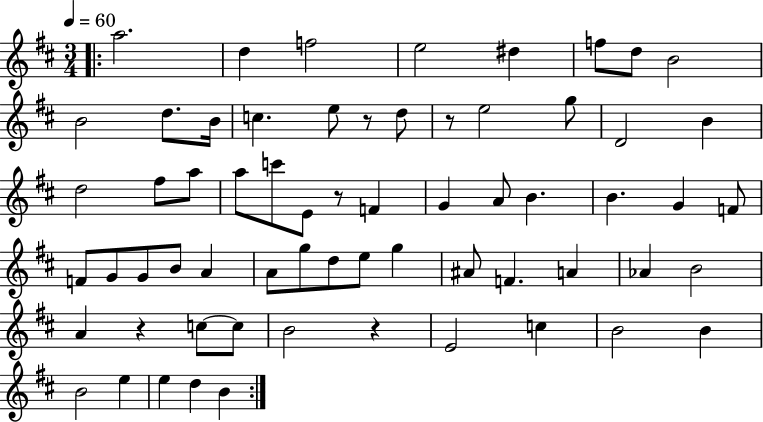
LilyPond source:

{
  \clef treble
  \numericTimeSignature
  \time 3/4
  \key d \major
  \tempo 4 = 60
  \repeat volta 2 { \bar ".|:" a''2. | d''4 f''2 | e''2 dis''4 | f''8 d''8 b'2 | \break b'2 d''8. b'16 | c''4. e''8 r8 d''8 | r8 e''2 g''8 | d'2 b'4 | \break d''2 fis''8 a''8 | a''8 c'''8 e'8 r8 f'4 | g'4 a'8 b'4. | b'4. g'4 f'8 | \break f'8 g'8 g'8 b'8 a'4 | a'8 g''8 d''8 e''8 g''4 | ais'8 f'4. a'4 | aes'4 b'2 | \break a'4 r4 c''8~ c''8 | b'2 r4 | e'2 c''4 | b'2 b'4 | \break b'2 e''4 | e''4 d''4 b'4 | }
}